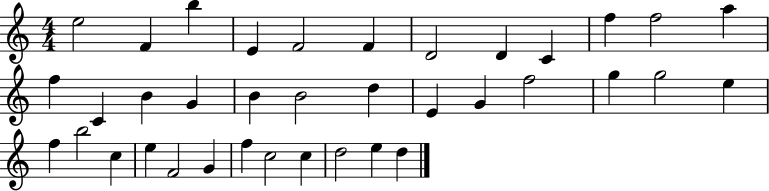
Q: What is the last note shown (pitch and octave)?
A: D5